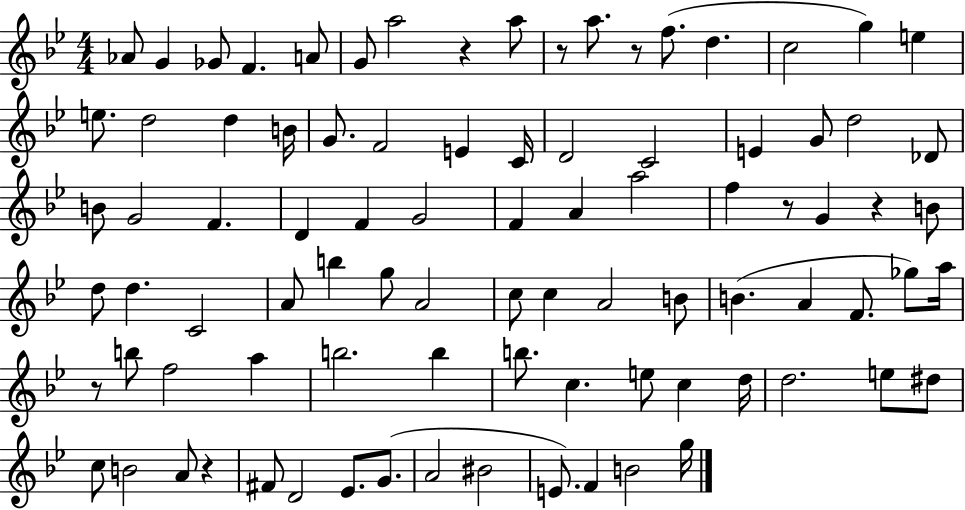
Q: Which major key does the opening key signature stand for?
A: Bb major